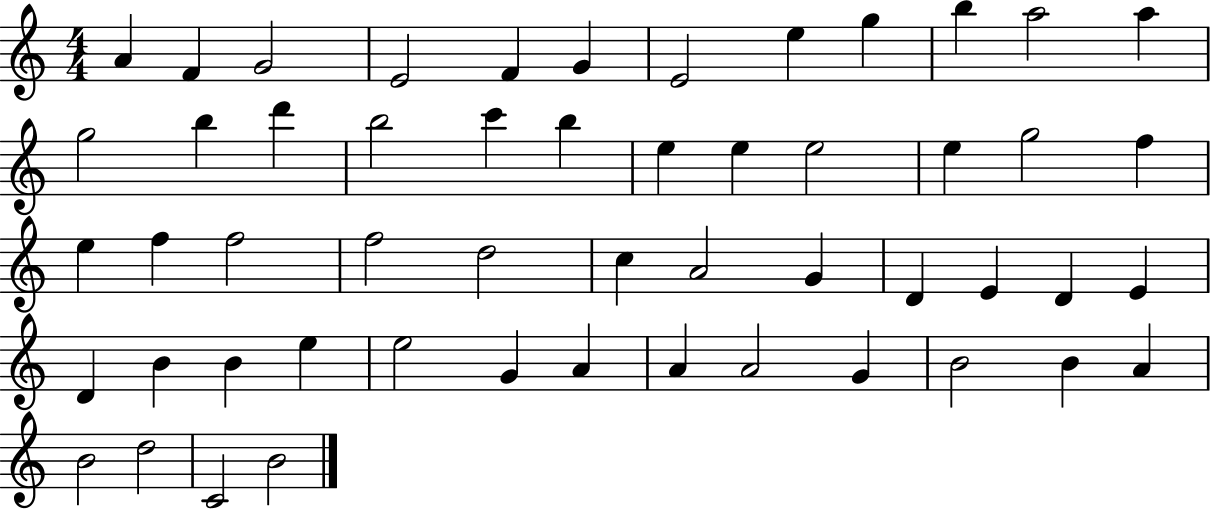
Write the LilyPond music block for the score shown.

{
  \clef treble
  \numericTimeSignature
  \time 4/4
  \key c \major
  a'4 f'4 g'2 | e'2 f'4 g'4 | e'2 e''4 g''4 | b''4 a''2 a''4 | \break g''2 b''4 d'''4 | b''2 c'''4 b''4 | e''4 e''4 e''2 | e''4 g''2 f''4 | \break e''4 f''4 f''2 | f''2 d''2 | c''4 a'2 g'4 | d'4 e'4 d'4 e'4 | \break d'4 b'4 b'4 e''4 | e''2 g'4 a'4 | a'4 a'2 g'4 | b'2 b'4 a'4 | \break b'2 d''2 | c'2 b'2 | \bar "|."
}